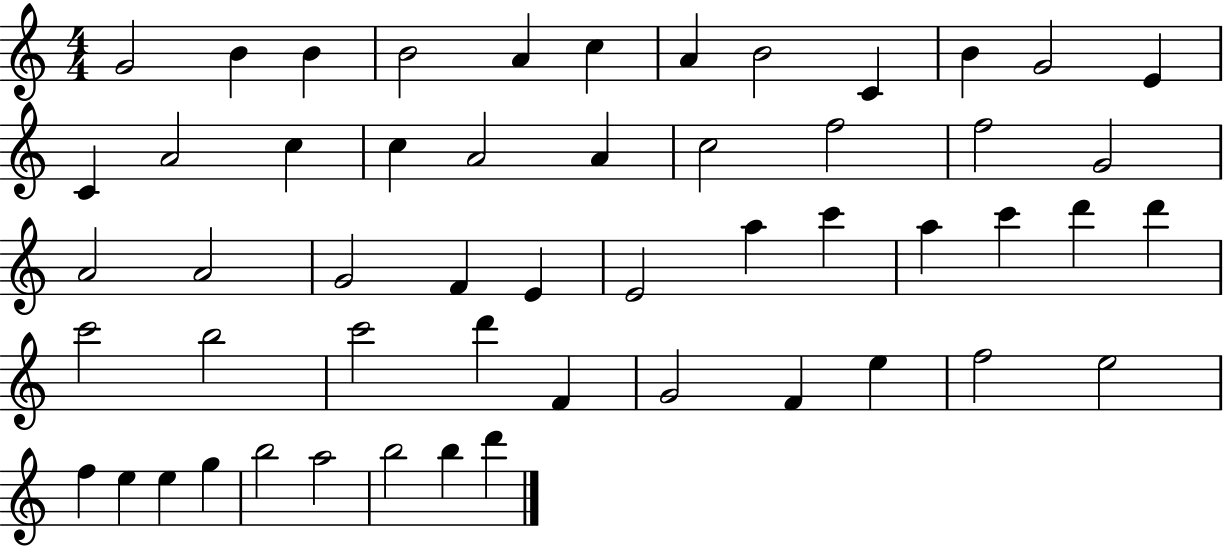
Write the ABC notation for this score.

X:1
T:
M:4/4
L:1/8
K:C
G4 B2 B2 | B4 A2 c2 | A2 B4 C2 | B2 G4 E2 |
C2 A4 c2 | c2 A4 A2 | c4 f4 | f4 G4 |
A4 A4 | G4 F2 E2 | E4 a2 c'2 | a2 c'2 d'2 d'2 |
c'4 b4 | c'4 d'2 F2 | G4 F2 e2 | f4 e4 |
f2 e2 e2 g2 | b4 a4 | b4 b2 d'2 |]